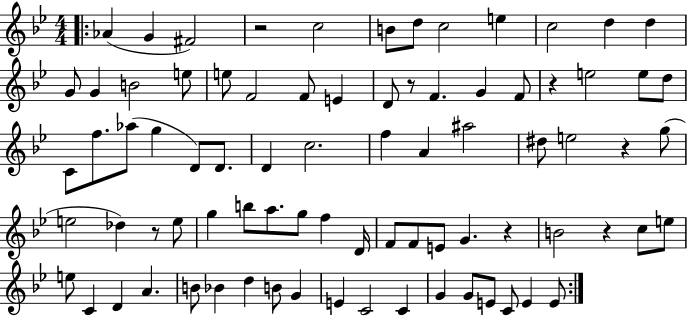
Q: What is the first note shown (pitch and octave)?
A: Ab4